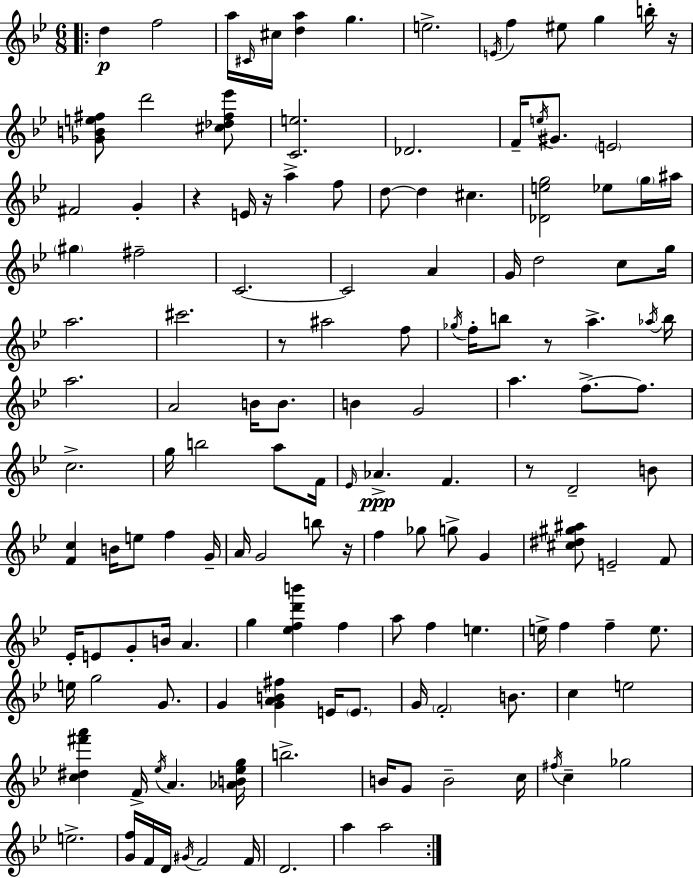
X:1
T:
M:6/8
L:1/8
K:Gm
|: !p!d2 f4 | a/2 {^C/2} ^c/2 [da]2 g3 | !accent!=e6 | {/=E/2} f2 ^e g2 .=b/2 z/2 |
[_G=B=e^f] d'4 [^c_d^f_e'] | [C=e]6 | _D6 | !tenuto!F/2 {/=e/2} ^G3/2 =E4 |
^F4 .G2 | z2 =E/2 z/2 !accent!a2 f | d- d2 ^c3 | [_D=eg]4 _e g/2 ^a/2 |
^g2 !tenuto!^f4 | C6- | C4 A2 | G/2 d4 c g/2 |
a6 | ^c'6 | z ^a4 f | {/_g/2} .f/2 =b z !accent!a3 {/_a/2} =b/2 |
a6 | A4 =B/2 =B3/2 | =B2 G4 | a3 !accent!f3/2- f3/2 |
!accent!c6 | g/2 =b4 a F/2 | {E/2} !ppp!!accent!_A3 F3 | z !tenuto!D4 =B |
[Fc]2 =B/2 =e f2 !tenuto!G/2 | A/2 G4 =b z/2 | f2 _g !accent!=g =G2 | [^c^d^g^a] !tenuto!=E4 F |
.E/2 =E .G =B/2 A3 | g2 [efd'=b']2 f2 | a f2 =e3 | !accent!=e/2 f2 !tenuto!f2 =e3/2 |
=e/2 g4 G3/2 | G2 [GA=B^f]2 =E/2 =E3/2 | G/2 .F4 =B3/2 | c2 =e4 |
[c^d^f'a']2 !accent!=F/2 {/e/2} A3 [_A=Beg]/2 | !accent!=b6 | =B/2 G !tenuto!=B4 c/2 | {/^f/2} !tenuto!c2 _g4 |
!accent!=e6 | [Gf]/2 F/2 D/2 {/^G/2} F4 F/2 | D6 | a2 a4 :|